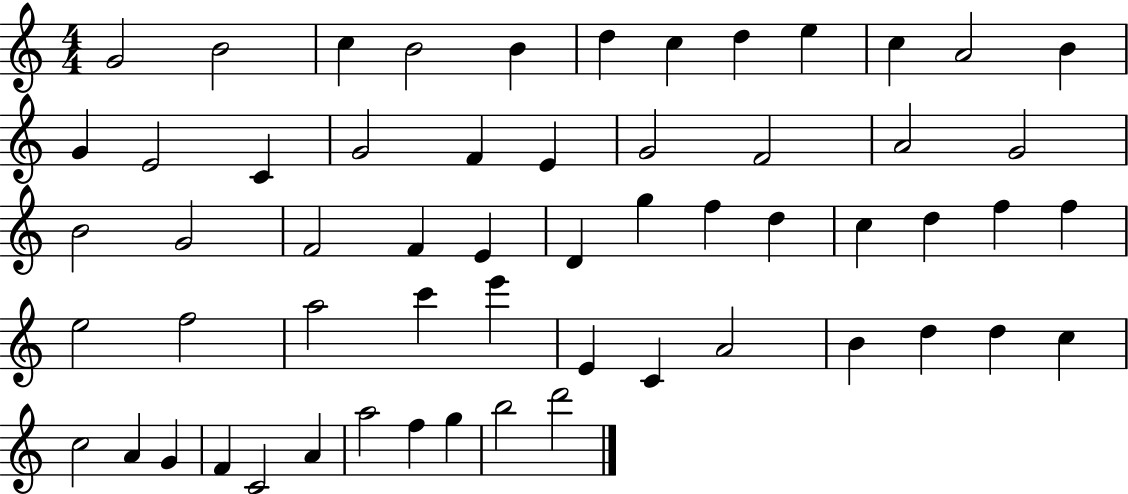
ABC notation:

X:1
T:
M:4/4
L:1/8
K:C
G4 B4 | c2 B4 B2 | d2 c2 d2 e2 | c2 A4 B2 |
G2 E4 C2 | G4 F2 E2 | G4 F4 | A4 G4 |
B4 G4 | F4 F2 E2 | D2 g2 f2 d2 | c2 d2 f2 f2 |
e4 f4 | a4 c'2 e'2 | E2 C2 A4 | B2 d2 d2 c2 |
c4 A2 G2 | F2 C4 A2 | a4 f2 g2 | b4 d'4 |]